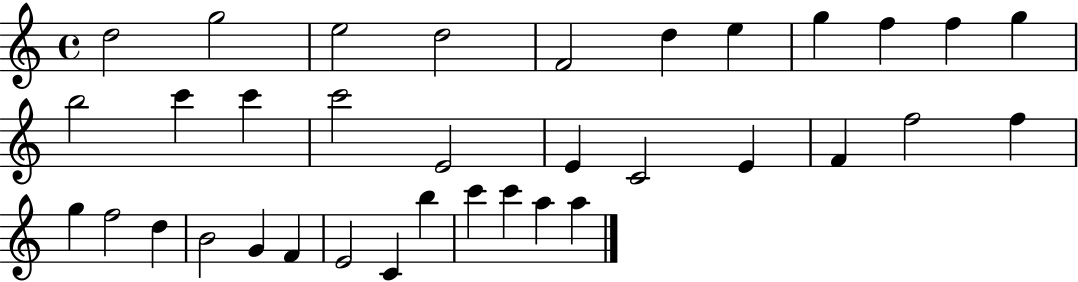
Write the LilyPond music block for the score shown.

{
  \clef treble
  \time 4/4
  \defaultTimeSignature
  \key c \major
  d''2 g''2 | e''2 d''2 | f'2 d''4 e''4 | g''4 f''4 f''4 g''4 | \break b''2 c'''4 c'''4 | c'''2 e'2 | e'4 c'2 e'4 | f'4 f''2 f''4 | \break g''4 f''2 d''4 | b'2 g'4 f'4 | e'2 c'4 b''4 | c'''4 c'''4 a''4 a''4 | \break \bar "|."
}